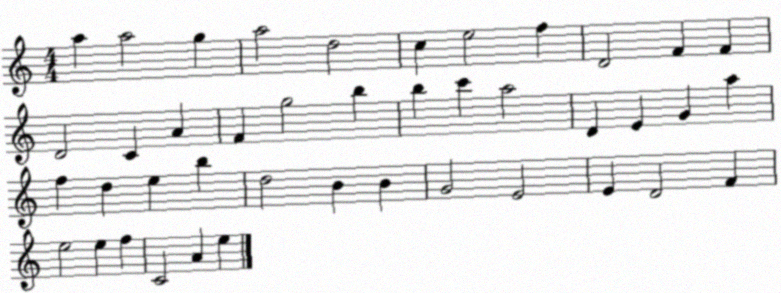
X:1
T:
M:4/4
L:1/8
K:C
a2 a4 g2 | a4 d4 | c2 e4 f2 | D4 F2 F2 |
D4 C2 A2 | F2 g4 b2 | b2 c'2 a4 | D2 E2 G2 a2 |
f2 d2 e2 b2 | d4 B2 B2 | G4 E4 | E2 D4 F2 |
e4 e2 f2 | C4 A2 e2 |]